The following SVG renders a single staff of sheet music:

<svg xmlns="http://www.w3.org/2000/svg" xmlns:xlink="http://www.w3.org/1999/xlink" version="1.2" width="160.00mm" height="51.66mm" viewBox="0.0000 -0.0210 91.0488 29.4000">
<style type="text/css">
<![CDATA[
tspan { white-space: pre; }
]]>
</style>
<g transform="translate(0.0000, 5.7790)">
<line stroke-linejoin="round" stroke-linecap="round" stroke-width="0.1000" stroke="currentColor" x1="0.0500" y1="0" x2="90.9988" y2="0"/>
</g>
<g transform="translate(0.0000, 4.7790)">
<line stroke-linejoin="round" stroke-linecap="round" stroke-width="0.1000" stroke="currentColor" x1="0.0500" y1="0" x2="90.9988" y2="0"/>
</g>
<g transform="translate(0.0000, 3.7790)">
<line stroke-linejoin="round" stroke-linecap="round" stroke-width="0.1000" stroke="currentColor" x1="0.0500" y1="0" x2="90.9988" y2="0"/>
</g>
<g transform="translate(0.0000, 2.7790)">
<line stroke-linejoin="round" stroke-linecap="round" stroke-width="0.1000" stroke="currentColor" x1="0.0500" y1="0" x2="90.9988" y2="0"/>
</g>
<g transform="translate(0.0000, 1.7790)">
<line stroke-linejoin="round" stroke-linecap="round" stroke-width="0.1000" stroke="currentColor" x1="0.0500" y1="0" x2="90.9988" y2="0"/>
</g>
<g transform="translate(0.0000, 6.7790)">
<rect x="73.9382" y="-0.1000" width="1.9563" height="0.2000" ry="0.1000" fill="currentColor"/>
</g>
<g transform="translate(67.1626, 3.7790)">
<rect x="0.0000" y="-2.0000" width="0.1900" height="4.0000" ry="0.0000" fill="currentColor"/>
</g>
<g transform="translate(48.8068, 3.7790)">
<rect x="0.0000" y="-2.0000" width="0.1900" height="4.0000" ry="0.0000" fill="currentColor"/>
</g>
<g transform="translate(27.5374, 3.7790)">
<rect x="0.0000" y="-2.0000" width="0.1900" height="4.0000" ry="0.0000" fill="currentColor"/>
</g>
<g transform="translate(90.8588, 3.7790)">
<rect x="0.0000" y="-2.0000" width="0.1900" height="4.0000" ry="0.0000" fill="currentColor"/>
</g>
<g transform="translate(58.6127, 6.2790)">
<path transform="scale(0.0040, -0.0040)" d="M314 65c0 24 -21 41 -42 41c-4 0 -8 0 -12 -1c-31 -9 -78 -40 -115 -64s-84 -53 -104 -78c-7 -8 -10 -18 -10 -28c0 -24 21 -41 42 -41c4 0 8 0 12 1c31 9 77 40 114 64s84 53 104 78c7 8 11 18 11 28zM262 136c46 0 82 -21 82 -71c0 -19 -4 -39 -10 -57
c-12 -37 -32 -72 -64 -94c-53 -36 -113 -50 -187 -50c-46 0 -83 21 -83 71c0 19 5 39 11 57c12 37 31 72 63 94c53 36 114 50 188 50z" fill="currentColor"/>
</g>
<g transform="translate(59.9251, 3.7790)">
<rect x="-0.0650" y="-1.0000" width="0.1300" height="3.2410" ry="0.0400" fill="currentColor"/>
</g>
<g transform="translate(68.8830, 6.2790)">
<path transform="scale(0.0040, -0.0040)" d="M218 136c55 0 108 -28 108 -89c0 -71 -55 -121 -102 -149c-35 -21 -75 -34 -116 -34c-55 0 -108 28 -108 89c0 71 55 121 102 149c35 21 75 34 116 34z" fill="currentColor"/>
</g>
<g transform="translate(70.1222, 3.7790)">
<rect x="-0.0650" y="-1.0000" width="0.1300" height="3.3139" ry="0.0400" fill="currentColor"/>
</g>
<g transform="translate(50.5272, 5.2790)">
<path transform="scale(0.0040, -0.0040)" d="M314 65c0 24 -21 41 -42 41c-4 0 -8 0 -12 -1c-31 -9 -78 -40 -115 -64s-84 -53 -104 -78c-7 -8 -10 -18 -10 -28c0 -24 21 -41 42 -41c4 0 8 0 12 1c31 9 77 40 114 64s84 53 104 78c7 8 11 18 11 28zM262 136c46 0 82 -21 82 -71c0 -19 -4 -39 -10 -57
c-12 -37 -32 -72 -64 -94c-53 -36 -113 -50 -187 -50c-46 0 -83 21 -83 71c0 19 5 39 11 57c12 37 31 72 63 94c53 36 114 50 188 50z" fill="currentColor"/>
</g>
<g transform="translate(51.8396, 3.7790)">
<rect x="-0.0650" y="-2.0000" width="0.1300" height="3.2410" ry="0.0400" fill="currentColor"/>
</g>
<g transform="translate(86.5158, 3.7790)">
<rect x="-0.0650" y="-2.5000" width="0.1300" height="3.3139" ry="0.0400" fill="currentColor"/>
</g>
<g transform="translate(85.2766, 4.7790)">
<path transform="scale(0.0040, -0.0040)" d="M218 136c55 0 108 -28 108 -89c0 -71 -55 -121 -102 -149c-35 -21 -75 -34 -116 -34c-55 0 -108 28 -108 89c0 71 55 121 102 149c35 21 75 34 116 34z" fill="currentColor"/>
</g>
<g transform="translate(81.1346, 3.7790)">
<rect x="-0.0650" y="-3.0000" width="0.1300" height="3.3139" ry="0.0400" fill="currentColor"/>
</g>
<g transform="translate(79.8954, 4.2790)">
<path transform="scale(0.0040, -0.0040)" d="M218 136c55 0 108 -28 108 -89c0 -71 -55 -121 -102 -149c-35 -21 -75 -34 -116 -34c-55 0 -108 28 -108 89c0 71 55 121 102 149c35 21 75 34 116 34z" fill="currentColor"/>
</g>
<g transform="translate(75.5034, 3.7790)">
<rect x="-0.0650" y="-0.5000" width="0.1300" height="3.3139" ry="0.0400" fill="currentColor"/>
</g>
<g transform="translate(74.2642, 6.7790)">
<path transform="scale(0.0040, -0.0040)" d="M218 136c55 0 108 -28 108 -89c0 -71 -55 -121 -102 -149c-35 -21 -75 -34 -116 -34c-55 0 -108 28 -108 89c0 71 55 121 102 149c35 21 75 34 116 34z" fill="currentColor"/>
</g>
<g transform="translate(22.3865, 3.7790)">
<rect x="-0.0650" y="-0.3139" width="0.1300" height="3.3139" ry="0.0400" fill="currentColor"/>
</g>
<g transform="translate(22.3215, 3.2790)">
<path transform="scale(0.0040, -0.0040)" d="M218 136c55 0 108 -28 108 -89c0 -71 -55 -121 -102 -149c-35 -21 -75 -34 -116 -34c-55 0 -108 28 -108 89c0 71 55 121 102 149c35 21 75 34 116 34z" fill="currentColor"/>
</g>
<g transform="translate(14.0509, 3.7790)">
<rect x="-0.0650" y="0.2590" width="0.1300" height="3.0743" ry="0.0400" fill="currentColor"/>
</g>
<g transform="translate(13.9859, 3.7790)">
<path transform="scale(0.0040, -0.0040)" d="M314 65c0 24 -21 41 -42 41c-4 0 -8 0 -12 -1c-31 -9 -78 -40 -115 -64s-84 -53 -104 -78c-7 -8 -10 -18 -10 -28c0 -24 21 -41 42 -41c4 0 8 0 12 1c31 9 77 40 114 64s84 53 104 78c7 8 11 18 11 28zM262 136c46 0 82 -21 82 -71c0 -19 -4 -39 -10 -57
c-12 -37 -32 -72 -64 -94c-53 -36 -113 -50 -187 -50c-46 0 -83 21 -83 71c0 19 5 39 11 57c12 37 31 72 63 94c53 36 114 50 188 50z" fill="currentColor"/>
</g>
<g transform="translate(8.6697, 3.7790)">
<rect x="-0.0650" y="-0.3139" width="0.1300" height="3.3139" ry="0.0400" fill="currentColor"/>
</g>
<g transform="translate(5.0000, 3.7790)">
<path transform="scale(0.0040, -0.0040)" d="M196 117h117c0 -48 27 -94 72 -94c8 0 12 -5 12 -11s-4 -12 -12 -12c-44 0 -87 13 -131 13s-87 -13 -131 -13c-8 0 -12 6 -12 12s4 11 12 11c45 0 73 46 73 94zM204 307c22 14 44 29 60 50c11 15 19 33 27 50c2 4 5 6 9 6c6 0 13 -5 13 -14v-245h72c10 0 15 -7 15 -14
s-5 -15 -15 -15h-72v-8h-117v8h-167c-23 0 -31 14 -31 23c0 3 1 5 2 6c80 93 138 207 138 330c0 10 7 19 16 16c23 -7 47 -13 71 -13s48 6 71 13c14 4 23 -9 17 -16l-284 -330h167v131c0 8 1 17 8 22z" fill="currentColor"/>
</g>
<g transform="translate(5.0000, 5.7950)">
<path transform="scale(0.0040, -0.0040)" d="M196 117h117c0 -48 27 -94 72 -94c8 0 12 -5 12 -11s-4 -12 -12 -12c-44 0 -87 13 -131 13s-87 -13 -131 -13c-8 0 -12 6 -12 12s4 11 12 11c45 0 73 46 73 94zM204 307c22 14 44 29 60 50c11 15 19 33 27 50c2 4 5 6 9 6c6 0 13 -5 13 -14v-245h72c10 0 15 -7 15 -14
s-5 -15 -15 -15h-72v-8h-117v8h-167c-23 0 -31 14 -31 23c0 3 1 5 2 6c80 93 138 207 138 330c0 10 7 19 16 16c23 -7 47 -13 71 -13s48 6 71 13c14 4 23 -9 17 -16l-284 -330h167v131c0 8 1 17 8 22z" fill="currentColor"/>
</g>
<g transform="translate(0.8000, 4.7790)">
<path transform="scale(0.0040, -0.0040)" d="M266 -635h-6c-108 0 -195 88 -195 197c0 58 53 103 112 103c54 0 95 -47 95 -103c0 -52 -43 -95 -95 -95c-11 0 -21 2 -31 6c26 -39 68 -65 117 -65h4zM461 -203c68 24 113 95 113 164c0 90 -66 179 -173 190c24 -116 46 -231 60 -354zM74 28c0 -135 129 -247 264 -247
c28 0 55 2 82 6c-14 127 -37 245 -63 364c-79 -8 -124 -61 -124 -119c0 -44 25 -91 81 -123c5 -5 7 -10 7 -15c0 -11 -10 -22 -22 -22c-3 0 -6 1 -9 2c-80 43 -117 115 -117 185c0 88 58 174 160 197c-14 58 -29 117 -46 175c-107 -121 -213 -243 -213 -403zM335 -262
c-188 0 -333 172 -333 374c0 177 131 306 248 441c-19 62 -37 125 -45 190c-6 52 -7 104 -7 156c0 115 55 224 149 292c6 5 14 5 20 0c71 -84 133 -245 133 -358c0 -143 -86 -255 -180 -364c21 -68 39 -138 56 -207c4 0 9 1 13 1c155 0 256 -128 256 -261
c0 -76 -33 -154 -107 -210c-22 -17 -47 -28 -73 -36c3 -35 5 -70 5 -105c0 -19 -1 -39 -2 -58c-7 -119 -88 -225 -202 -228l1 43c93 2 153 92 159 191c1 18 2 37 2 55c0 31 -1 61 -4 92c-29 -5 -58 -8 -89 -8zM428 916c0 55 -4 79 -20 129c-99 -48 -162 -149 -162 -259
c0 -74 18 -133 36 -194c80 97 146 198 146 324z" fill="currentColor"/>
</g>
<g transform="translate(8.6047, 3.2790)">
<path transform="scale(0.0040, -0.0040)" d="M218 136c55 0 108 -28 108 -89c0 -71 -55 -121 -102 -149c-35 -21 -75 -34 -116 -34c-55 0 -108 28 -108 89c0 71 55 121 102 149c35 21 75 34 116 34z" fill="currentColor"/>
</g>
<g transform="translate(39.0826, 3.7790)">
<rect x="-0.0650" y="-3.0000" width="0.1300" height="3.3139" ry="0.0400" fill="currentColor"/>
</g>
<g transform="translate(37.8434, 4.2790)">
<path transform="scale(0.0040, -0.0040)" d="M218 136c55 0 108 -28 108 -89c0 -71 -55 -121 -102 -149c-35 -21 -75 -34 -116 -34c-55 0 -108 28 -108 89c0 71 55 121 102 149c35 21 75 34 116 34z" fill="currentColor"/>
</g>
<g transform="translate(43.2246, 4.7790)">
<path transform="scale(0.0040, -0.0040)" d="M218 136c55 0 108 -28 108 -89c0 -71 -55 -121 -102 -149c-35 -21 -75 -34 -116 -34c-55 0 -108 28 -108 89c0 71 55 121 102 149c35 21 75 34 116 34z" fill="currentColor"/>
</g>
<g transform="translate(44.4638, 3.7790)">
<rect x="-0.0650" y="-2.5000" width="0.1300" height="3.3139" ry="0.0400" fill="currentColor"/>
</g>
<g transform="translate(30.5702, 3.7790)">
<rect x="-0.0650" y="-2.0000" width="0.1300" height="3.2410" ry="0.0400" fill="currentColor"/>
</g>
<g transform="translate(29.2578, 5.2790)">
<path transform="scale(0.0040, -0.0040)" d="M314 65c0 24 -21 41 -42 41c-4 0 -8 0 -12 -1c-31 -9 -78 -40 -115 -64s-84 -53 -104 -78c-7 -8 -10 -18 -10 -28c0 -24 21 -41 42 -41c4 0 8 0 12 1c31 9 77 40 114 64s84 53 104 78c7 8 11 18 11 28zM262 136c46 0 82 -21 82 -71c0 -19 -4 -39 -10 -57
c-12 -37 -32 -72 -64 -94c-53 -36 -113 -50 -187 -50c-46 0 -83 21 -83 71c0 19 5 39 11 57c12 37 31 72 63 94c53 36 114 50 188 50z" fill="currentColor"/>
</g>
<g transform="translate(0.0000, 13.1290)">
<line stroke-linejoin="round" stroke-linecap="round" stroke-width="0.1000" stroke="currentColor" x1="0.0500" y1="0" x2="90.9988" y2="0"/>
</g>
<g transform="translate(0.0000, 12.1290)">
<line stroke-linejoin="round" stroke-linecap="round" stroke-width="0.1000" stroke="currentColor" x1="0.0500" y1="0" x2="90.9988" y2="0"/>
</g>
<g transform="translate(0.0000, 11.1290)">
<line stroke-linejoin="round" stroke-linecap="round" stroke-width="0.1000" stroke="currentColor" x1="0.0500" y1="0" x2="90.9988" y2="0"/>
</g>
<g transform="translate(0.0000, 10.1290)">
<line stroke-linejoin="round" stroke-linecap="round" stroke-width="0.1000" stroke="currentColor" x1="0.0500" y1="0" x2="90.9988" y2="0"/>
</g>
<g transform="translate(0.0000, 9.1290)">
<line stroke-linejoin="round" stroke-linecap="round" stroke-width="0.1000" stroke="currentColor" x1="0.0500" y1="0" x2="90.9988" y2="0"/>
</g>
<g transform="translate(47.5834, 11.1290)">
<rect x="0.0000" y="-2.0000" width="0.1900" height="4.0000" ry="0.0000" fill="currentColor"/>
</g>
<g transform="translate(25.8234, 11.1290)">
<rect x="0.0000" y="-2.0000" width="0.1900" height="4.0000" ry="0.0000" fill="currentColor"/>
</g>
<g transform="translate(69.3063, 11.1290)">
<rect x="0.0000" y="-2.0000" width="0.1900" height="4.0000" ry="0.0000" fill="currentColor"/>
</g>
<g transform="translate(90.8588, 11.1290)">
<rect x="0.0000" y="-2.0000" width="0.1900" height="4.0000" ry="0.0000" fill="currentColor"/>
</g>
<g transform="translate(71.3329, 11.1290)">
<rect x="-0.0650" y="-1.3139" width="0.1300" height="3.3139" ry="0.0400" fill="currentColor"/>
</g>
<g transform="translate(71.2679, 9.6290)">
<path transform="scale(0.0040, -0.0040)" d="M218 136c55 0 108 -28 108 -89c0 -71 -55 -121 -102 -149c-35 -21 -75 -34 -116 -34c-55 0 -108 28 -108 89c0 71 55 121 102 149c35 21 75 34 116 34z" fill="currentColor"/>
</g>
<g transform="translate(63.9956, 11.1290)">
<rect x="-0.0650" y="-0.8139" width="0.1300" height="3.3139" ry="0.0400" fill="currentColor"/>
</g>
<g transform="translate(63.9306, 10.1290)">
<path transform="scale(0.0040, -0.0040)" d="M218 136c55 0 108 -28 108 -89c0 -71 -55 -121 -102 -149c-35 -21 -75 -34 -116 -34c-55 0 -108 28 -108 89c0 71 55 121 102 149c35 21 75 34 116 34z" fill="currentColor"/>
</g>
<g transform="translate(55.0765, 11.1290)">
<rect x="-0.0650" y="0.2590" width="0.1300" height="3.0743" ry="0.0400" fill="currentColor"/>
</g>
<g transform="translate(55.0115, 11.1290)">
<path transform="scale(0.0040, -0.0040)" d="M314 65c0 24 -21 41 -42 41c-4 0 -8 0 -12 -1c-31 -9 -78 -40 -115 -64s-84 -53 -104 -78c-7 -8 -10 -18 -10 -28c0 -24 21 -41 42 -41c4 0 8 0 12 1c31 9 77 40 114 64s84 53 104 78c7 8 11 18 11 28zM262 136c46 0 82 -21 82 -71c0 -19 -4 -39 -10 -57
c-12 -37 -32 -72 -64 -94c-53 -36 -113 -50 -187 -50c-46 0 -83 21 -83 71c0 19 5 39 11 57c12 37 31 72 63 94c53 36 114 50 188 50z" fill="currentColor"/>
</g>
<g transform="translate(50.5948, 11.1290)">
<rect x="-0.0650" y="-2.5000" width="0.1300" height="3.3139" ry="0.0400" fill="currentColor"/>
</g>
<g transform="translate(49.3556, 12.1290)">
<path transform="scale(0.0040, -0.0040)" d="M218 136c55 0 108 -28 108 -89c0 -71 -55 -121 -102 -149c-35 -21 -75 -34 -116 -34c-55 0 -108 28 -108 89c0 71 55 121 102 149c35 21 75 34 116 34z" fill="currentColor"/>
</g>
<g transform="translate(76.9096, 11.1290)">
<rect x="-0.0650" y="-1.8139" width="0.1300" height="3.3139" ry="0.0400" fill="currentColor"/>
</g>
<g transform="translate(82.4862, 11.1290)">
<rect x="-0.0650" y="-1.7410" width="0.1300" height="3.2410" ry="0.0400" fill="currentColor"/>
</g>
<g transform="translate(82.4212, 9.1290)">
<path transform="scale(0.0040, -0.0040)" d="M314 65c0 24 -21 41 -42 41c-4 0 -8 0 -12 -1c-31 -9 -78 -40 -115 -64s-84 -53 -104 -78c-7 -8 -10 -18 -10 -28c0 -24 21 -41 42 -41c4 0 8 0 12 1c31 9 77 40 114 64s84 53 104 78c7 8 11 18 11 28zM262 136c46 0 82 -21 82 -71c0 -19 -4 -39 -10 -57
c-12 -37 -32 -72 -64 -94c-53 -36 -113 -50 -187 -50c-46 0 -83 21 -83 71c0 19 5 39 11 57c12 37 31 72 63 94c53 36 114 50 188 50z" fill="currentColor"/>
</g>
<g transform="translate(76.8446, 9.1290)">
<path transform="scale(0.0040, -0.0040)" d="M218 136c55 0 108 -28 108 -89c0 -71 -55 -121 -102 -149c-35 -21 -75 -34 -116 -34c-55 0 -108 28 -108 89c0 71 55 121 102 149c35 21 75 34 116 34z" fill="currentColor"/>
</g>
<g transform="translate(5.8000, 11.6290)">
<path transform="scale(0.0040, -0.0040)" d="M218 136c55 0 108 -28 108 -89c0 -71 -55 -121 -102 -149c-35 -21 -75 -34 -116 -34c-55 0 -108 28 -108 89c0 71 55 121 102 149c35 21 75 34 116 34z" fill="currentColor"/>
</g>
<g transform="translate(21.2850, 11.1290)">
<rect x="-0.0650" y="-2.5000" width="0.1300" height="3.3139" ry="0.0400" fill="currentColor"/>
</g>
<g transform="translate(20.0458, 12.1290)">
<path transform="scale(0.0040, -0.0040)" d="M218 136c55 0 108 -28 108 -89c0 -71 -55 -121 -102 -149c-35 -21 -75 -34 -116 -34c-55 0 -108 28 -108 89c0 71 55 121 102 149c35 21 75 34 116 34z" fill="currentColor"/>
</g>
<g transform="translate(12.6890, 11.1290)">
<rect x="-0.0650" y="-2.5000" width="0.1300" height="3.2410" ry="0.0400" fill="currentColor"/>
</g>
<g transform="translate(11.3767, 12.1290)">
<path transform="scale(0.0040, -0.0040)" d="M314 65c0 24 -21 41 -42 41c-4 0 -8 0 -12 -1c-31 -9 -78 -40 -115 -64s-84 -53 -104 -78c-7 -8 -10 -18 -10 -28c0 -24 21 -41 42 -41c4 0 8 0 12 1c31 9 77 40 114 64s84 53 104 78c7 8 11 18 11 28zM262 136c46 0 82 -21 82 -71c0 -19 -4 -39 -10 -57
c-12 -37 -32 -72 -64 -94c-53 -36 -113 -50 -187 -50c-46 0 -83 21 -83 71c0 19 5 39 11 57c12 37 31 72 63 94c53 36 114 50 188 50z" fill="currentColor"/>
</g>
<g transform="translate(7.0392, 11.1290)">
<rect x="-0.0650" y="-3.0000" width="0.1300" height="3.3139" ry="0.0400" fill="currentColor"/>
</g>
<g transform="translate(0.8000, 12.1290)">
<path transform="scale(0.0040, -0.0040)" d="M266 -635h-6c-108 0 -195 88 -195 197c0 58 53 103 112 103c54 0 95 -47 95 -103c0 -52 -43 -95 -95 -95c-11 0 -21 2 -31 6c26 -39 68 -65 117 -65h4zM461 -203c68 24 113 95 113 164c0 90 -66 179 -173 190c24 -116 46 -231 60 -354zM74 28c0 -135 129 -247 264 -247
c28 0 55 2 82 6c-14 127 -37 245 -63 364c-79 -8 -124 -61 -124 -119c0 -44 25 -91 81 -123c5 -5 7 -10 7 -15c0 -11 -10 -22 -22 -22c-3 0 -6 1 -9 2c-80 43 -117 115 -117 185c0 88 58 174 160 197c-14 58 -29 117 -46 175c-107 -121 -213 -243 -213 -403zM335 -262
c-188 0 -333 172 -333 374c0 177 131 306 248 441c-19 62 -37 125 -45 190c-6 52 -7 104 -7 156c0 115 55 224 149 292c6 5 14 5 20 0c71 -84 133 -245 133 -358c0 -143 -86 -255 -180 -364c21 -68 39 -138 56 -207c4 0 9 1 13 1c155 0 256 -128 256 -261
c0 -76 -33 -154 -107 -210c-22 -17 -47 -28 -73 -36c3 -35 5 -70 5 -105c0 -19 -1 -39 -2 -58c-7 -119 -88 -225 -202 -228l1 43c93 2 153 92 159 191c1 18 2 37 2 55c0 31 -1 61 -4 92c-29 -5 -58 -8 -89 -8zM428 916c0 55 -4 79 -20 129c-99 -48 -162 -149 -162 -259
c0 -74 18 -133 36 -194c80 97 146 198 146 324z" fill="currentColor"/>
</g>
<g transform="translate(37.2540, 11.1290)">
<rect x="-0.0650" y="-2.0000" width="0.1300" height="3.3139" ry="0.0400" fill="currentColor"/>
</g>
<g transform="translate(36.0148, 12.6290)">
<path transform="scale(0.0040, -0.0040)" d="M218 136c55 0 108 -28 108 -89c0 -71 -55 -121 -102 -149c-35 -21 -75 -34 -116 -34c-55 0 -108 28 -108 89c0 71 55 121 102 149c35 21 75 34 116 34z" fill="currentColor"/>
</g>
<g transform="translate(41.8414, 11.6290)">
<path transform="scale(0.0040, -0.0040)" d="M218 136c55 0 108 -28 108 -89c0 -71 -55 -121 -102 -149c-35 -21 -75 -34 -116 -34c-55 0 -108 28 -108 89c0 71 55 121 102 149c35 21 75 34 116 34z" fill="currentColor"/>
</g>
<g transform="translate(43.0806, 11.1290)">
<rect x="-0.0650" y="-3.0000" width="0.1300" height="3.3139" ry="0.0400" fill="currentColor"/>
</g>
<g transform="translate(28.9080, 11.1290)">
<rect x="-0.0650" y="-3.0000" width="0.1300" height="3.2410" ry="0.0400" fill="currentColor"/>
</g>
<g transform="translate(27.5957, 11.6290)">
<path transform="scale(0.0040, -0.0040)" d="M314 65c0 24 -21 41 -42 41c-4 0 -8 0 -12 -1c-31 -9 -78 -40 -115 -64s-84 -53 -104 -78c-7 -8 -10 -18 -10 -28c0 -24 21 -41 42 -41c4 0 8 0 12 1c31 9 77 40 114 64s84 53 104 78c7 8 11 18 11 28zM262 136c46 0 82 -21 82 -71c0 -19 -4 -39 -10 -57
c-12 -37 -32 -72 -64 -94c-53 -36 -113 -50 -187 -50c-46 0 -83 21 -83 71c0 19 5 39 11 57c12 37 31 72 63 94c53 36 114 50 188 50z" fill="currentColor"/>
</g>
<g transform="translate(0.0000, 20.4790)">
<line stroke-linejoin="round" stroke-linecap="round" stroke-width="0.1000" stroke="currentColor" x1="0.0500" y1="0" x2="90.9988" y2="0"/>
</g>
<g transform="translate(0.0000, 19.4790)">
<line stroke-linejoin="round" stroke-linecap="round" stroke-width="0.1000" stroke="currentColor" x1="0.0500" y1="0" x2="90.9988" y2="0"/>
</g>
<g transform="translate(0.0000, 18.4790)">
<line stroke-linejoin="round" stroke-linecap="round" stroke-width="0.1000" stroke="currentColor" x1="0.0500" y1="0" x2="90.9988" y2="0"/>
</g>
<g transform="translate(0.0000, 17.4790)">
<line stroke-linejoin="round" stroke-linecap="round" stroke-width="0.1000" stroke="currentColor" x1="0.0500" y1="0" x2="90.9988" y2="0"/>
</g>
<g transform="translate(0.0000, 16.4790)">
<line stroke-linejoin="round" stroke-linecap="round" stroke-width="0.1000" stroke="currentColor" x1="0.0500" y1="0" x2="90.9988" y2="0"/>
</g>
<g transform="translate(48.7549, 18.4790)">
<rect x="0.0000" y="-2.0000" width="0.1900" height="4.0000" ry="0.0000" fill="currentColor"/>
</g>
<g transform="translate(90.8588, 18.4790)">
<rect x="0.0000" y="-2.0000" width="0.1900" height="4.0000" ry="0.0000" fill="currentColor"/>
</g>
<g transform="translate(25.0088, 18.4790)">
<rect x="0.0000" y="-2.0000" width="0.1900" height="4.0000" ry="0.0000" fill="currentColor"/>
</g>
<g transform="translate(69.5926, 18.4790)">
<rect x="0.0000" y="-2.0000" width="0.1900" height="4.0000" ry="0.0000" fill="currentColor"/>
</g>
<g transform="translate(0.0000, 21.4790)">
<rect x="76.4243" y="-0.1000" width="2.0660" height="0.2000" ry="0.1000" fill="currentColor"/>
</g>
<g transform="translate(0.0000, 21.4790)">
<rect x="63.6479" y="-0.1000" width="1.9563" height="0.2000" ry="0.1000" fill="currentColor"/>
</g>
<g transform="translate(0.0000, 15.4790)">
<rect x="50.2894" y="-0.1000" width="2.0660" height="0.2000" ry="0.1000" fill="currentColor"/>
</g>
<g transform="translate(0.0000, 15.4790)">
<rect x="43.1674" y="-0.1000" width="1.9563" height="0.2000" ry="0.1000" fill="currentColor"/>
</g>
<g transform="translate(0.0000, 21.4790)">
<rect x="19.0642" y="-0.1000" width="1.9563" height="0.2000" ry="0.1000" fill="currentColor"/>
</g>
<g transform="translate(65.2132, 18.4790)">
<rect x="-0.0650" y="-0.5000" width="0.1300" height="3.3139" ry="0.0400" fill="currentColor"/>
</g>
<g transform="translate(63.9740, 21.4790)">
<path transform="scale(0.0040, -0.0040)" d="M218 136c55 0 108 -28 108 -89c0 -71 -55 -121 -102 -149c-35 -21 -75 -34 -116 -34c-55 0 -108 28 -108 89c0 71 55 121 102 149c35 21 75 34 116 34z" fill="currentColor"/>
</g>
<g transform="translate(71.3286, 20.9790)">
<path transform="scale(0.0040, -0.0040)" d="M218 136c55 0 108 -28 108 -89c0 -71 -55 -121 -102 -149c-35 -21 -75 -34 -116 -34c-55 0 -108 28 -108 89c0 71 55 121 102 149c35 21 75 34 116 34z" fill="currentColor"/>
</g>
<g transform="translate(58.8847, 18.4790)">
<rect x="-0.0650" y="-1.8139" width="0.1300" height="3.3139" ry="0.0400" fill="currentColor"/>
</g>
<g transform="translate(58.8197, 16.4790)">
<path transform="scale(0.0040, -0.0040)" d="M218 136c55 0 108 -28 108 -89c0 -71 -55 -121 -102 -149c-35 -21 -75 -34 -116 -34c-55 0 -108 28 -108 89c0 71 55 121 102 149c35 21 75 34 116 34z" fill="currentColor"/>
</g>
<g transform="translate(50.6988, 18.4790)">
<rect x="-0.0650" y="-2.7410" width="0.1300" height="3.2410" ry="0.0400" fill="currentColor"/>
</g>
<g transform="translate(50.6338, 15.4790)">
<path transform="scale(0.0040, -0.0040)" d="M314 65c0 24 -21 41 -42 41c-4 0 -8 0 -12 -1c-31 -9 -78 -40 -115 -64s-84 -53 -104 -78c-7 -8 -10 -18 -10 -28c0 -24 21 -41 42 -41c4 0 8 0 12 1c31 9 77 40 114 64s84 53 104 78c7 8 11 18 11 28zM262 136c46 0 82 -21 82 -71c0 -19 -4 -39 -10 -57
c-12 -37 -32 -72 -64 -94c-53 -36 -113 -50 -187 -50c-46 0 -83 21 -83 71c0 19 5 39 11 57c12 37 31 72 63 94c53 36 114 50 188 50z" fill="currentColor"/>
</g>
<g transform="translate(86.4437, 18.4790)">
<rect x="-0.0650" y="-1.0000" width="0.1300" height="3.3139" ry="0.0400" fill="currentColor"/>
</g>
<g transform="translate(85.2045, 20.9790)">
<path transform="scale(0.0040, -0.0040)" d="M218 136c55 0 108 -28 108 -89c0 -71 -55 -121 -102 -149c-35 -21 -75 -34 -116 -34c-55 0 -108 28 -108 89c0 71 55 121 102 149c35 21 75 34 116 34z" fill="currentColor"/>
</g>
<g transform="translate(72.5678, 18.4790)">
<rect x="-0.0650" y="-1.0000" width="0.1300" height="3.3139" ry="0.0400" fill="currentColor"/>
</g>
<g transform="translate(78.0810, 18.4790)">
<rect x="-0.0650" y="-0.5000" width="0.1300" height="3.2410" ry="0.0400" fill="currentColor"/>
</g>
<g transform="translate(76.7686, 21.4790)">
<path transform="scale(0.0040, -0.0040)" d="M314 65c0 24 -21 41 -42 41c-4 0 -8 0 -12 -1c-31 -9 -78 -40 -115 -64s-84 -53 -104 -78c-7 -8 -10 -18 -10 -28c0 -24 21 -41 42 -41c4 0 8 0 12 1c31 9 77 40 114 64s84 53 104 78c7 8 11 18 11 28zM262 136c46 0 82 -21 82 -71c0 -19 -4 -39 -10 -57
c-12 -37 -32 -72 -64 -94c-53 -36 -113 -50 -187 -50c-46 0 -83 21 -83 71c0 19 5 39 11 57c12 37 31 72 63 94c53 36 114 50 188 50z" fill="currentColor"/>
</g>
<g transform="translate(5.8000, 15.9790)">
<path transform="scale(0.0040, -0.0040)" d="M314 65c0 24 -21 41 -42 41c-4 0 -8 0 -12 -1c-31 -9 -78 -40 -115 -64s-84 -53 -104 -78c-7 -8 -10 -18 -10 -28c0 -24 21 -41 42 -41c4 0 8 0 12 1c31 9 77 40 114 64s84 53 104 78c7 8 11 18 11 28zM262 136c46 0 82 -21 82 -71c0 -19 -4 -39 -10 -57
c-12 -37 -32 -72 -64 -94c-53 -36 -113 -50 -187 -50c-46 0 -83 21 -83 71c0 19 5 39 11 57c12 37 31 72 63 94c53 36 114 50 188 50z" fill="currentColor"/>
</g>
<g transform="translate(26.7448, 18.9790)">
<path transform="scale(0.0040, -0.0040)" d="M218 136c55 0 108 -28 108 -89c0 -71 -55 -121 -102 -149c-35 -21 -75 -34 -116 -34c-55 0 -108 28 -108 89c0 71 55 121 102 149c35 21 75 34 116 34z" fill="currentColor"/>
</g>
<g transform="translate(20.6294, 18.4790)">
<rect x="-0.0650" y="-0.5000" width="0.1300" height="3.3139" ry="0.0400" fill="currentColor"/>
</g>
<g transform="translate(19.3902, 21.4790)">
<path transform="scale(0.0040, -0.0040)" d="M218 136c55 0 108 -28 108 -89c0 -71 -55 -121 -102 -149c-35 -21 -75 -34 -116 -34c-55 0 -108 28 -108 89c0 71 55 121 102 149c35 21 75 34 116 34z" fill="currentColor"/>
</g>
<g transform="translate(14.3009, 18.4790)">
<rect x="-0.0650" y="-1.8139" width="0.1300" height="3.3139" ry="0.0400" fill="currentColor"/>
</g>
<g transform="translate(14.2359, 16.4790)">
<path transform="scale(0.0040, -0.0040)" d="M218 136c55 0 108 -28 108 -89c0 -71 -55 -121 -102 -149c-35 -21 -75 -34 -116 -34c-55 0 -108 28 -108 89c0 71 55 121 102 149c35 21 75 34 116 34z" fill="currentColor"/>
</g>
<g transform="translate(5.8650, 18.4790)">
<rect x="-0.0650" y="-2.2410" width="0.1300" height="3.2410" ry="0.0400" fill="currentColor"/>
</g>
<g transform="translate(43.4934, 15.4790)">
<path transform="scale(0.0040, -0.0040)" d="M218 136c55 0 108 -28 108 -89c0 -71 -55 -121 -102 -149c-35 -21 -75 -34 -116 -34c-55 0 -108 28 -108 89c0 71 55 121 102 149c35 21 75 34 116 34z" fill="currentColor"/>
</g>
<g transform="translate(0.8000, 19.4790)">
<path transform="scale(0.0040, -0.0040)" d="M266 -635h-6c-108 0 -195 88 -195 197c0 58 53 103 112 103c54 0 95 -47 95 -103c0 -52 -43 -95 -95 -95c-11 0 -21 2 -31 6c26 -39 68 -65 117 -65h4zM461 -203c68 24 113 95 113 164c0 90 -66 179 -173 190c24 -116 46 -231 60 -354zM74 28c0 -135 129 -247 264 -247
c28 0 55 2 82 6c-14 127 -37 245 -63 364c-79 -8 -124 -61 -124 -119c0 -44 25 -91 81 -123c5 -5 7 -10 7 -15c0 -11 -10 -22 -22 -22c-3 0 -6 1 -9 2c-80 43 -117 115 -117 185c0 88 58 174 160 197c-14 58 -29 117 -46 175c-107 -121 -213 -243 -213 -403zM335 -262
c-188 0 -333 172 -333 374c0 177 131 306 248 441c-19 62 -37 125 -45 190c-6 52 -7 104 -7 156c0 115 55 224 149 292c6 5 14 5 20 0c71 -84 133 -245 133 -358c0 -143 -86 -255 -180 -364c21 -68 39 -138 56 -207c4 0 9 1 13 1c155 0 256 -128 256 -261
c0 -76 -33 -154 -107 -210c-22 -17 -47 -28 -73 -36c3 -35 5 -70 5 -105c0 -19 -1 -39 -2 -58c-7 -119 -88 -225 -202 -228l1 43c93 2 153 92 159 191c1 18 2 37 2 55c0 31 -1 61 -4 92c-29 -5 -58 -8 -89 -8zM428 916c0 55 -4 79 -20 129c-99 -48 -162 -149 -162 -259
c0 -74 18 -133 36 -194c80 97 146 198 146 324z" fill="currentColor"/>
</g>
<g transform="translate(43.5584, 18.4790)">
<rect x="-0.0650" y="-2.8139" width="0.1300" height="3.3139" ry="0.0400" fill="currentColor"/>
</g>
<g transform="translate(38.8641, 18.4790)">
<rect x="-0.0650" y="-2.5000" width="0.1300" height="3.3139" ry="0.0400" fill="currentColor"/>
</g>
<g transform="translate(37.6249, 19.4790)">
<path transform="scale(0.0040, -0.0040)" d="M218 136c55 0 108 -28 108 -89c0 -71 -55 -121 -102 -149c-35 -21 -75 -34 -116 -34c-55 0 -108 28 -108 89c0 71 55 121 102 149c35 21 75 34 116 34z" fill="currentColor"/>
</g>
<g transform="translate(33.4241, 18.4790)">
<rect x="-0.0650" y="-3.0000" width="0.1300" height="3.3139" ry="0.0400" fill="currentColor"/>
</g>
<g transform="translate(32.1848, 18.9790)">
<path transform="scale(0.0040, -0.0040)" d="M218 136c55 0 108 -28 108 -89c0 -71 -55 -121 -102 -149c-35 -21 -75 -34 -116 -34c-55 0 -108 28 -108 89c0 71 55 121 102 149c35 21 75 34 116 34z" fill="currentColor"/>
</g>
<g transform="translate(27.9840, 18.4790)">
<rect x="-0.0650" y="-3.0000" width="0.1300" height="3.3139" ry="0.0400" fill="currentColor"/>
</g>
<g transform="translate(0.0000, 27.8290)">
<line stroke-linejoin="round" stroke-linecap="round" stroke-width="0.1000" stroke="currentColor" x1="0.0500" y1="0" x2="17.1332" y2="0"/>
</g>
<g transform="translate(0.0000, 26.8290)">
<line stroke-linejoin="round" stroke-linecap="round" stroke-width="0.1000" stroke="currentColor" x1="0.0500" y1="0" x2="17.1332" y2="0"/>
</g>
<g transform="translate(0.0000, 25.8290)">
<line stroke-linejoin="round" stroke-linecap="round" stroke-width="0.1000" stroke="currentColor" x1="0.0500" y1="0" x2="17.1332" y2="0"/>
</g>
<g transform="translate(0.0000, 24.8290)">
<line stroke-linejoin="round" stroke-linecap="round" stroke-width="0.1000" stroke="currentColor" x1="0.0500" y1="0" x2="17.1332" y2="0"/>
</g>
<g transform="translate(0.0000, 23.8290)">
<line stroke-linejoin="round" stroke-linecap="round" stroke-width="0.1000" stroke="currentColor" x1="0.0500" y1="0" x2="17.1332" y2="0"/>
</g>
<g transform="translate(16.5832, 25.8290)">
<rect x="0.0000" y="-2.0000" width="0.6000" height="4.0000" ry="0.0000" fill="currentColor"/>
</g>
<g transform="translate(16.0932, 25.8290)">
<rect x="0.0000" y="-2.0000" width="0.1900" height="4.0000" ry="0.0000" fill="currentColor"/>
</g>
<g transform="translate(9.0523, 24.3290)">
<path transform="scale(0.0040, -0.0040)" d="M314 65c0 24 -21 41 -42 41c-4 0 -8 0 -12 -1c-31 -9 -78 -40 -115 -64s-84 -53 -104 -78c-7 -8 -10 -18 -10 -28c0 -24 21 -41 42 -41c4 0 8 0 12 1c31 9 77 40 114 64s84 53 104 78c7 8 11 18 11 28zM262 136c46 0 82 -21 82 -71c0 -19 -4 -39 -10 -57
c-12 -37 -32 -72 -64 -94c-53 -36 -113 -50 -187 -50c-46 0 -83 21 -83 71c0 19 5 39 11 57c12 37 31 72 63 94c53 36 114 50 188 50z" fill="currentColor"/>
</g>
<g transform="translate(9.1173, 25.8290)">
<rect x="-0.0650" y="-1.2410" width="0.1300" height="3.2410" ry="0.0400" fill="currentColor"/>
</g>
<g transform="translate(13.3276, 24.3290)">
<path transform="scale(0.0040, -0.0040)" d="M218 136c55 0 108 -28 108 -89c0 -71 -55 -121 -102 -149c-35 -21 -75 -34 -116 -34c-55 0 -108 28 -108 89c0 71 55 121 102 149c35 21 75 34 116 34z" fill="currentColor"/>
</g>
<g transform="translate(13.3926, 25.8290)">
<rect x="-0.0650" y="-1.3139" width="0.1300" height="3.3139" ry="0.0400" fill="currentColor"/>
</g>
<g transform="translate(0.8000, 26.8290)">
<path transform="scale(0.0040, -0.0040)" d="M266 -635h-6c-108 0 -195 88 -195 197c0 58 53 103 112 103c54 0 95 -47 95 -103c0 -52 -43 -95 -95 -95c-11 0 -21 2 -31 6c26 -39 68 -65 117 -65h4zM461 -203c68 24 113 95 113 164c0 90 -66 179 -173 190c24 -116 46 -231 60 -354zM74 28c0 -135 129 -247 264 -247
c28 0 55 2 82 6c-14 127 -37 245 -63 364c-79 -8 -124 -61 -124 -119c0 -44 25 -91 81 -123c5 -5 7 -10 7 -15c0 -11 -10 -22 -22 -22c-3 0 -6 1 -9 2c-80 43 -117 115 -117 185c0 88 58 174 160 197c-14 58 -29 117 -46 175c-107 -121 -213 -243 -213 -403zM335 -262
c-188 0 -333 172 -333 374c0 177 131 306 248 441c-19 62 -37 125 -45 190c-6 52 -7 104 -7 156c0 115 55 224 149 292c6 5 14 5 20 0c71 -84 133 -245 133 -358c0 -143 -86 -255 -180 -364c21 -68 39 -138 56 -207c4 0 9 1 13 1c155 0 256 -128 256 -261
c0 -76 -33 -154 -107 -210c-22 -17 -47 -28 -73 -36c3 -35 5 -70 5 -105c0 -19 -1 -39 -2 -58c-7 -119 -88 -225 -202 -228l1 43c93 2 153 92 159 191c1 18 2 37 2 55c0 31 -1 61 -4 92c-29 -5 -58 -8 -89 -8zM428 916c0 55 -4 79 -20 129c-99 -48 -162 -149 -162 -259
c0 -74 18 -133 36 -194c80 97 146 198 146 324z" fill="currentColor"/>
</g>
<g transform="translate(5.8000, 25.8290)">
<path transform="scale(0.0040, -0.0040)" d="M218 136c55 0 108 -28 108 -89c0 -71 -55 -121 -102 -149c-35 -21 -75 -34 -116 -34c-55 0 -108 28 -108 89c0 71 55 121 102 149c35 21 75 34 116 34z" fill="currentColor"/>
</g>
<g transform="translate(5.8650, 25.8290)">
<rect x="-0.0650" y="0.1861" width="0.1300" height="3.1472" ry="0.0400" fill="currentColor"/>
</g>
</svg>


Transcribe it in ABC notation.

X:1
T:
M:4/4
L:1/8
K:C
c2 B4 c2 | F4 A2 G2 | F4 D4 | D2 C2 A2 G2 |
A2 G4 G2 | A4 F2 A2 | G2 B4 d2 | e2 f2 f4 |
g4 f2 C2 | A2 A2 G2 a2 | a4 f2 C2 | D2 C4 D2 |
B2 e4 e2 |]